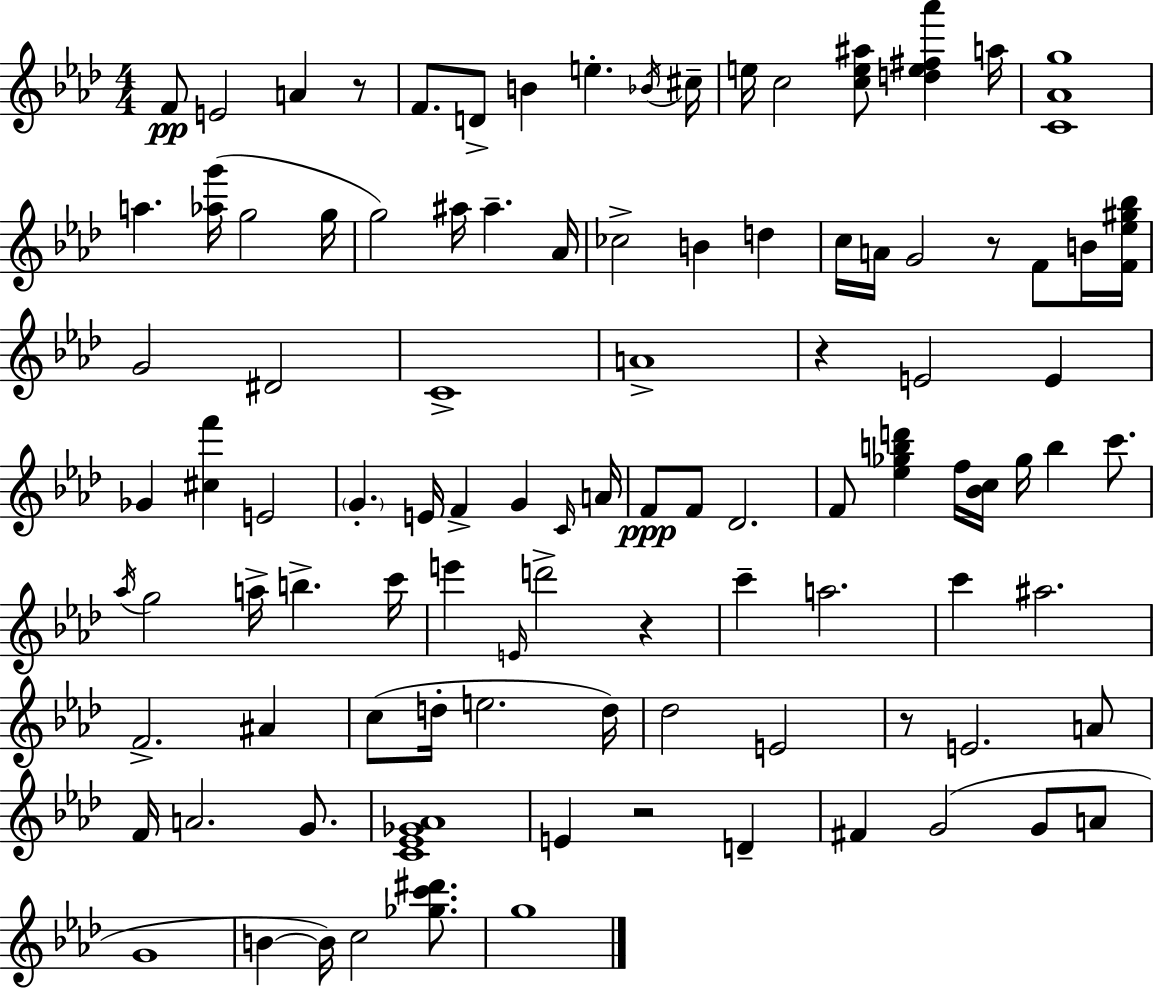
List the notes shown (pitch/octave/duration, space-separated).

F4/e E4/h A4/q R/e F4/e. D4/e B4/q E5/q. {Bb4/s} C#5/s E5/s C5/h [C5,E5,A#5]/e [D5,E5,F#5,Ab6]/q A5/s [C4,Ab4,G5]/w A5/q. [Ab5,G6]/s G5/h G5/s G5/h A#5/s A#5/q. Ab4/s Cb5/h B4/q D5/q C5/s A4/s G4/h R/e F4/e B4/s [F4,Eb5,G#5,Bb5]/s G4/h D#4/h C4/w A4/w R/q E4/h E4/q Gb4/q [C#5,F6]/q E4/h G4/q. E4/s F4/q G4/q {C4/s} A4/s F4/e F4/e Db4/h. F4/e [Eb5,Gb5,B5,D6]/q F5/s [Bb4,C5]/s Gb5/s B5/q C6/e. {Ab5/s} G5/h A5/s B5/q. C6/s E6/q {E4/s} D6/h R/q C6/q A5/h. C6/q A#5/h. F4/h. A#4/q C5/e D5/s E5/h. D5/s Db5/h E4/h R/e E4/h. A4/e F4/s A4/h. G4/e. [C4,Eb4,Gb4,Ab4]/w E4/q R/h D4/q F#4/q G4/h G4/e A4/e G4/w B4/q B4/s C5/h [Gb5,C6,D#6]/e. G5/w